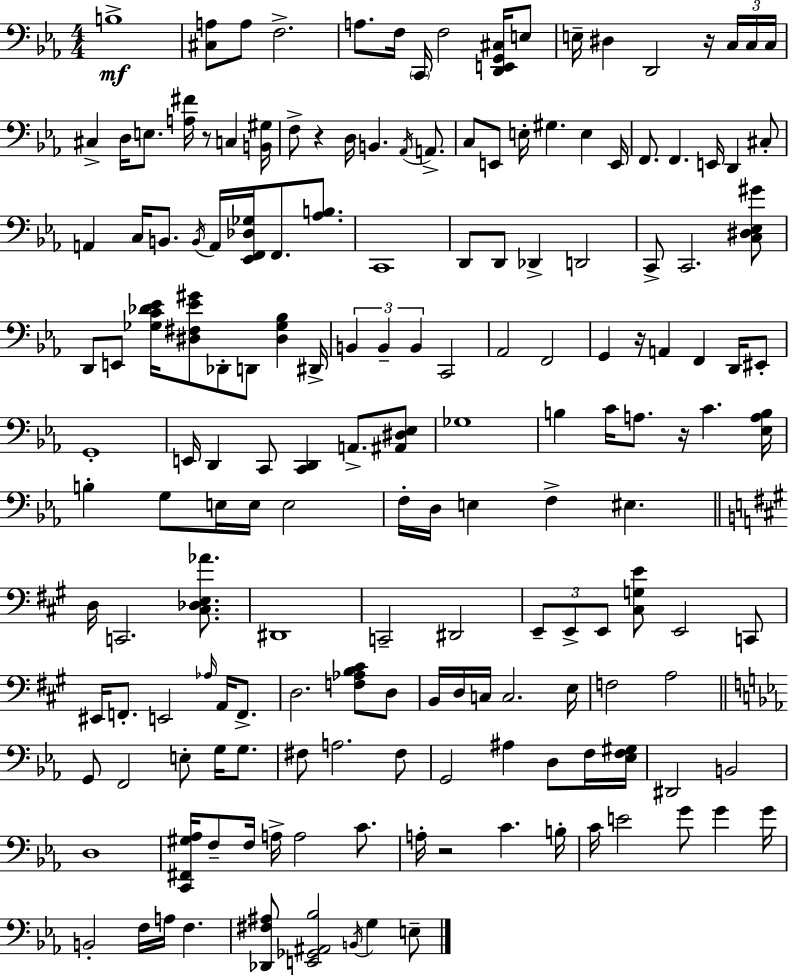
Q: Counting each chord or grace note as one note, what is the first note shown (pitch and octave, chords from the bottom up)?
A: B3